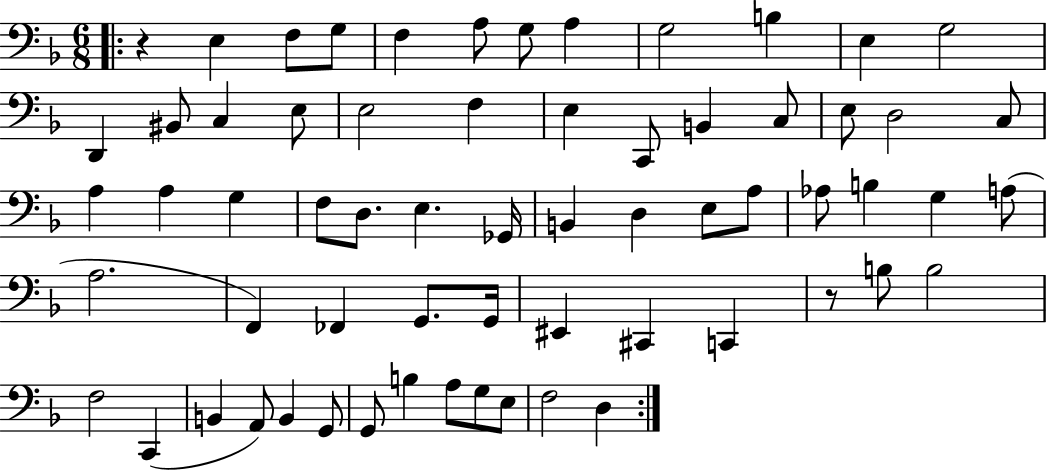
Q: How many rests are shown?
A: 2